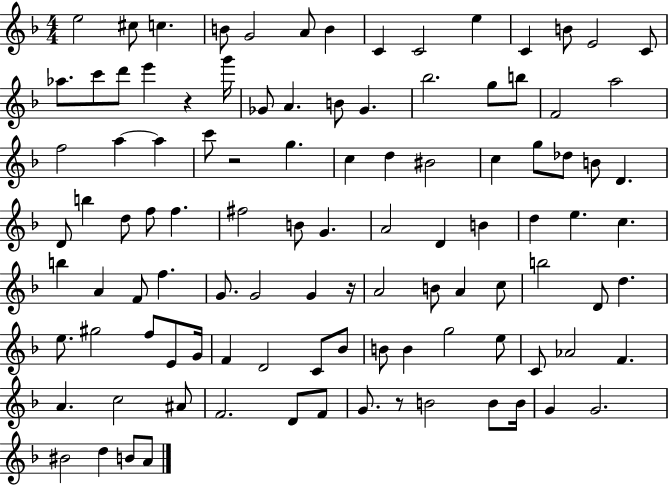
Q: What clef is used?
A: treble